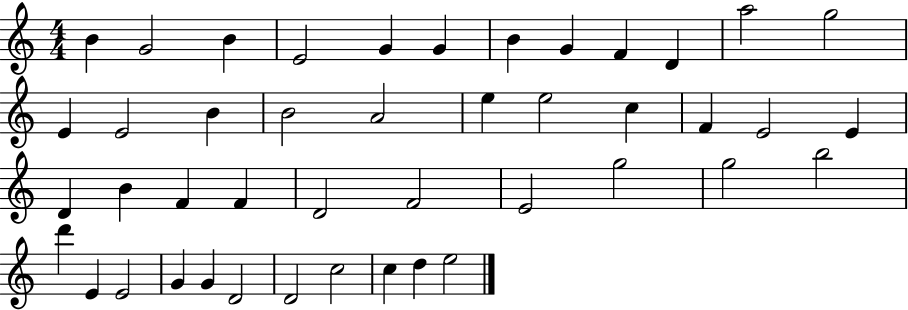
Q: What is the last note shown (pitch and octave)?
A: E5